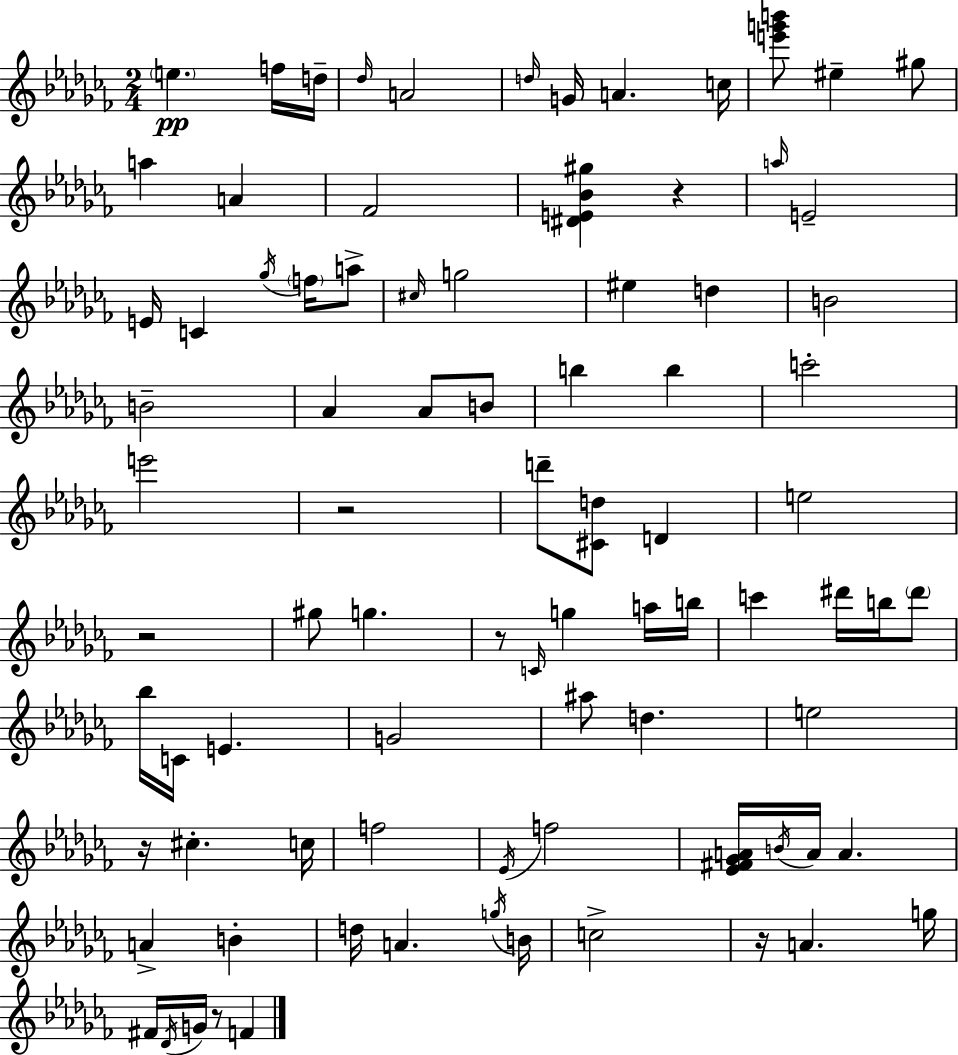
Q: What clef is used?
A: treble